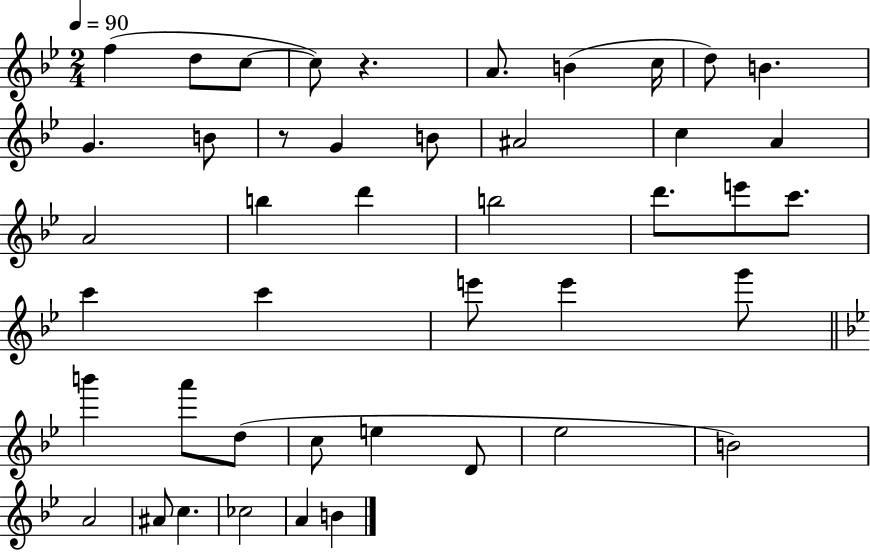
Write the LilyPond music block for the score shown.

{
  \clef treble
  \numericTimeSignature
  \time 2/4
  \key bes \major
  \tempo 4 = 90
  f''4( d''8 c''8~ | c''8) r4. | a'8. b'4( c''16 | d''8) b'4. | \break g'4. b'8 | r8 g'4 b'8 | ais'2 | c''4 a'4 | \break a'2 | b''4 d'''4 | b''2 | d'''8. e'''8 c'''8. | \break c'''4 c'''4 | e'''8 e'''4 g'''8 | \bar "||" \break \key g \minor b'''4 a'''8 d''8( | c''8 e''4 d'8 | ees''2 | b'2) | \break a'2 | ais'8 c''4. | ces''2 | a'4 b'4 | \break \bar "|."
}